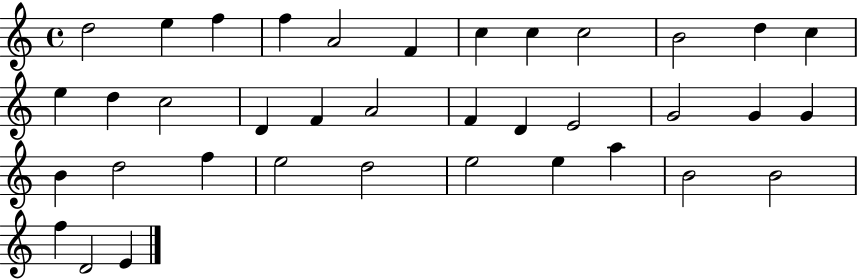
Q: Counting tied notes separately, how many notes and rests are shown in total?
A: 37